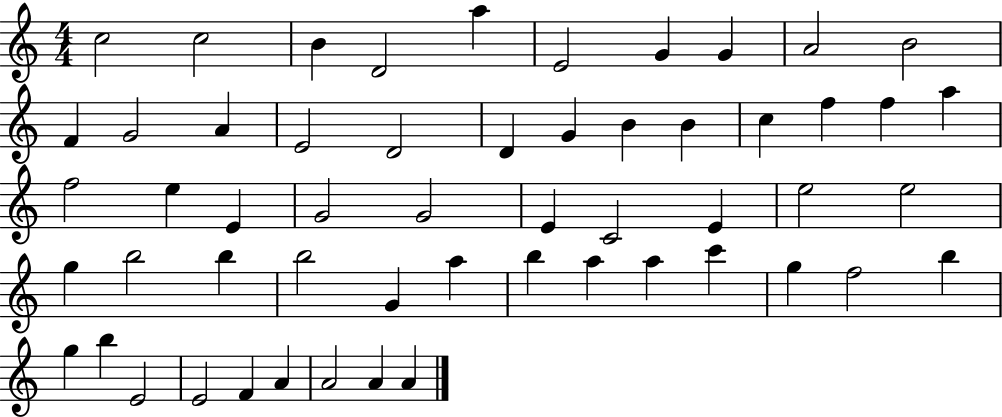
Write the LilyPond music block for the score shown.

{
  \clef treble
  \numericTimeSignature
  \time 4/4
  \key c \major
  c''2 c''2 | b'4 d'2 a''4 | e'2 g'4 g'4 | a'2 b'2 | \break f'4 g'2 a'4 | e'2 d'2 | d'4 g'4 b'4 b'4 | c''4 f''4 f''4 a''4 | \break f''2 e''4 e'4 | g'2 g'2 | e'4 c'2 e'4 | e''2 e''2 | \break g''4 b''2 b''4 | b''2 g'4 a''4 | b''4 a''4 a''4 c'''4 | g''4 f''2 b''4 | \break g''4 b''4 e'2 | e'2 f'4 a'4 | a'2 a'4 a'4 | \bar "|."
}